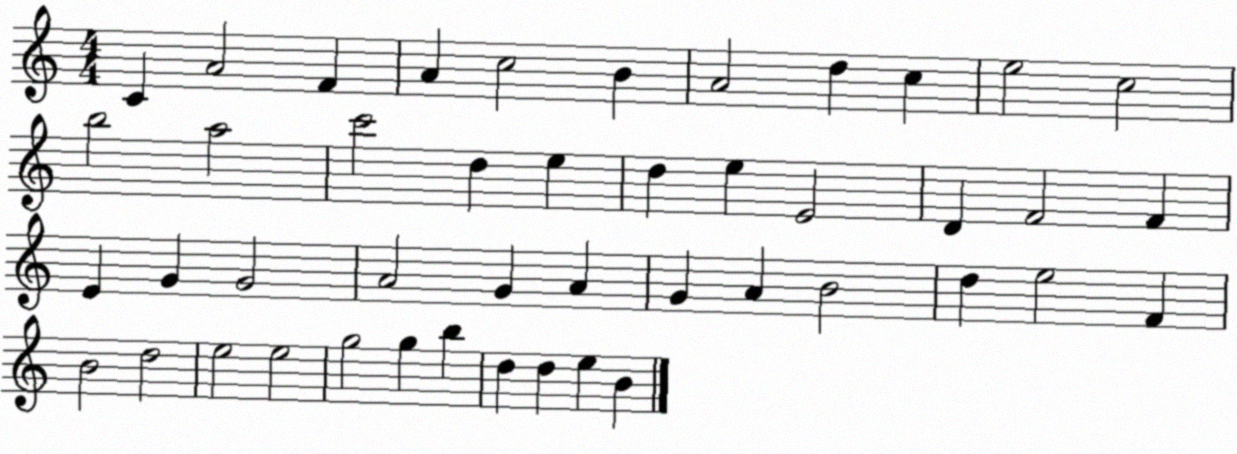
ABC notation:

X:1
T:
M:4/4
L:1/8
K:C
C2 A4 F2 | A2 c4 B2 | A4 d2 c2 | e4 c4 |
b4 a4 | c'4 d2 e2 | d2 e2 E4 | D2 F4 F2 |
E2 G2 G4 | A4 G2 A2 | G2 A2 B4 | d2 e4 F2 |
B4 d4 | e4 e4 | g4 g2 b2 | d2 d2 e2 B2 |]